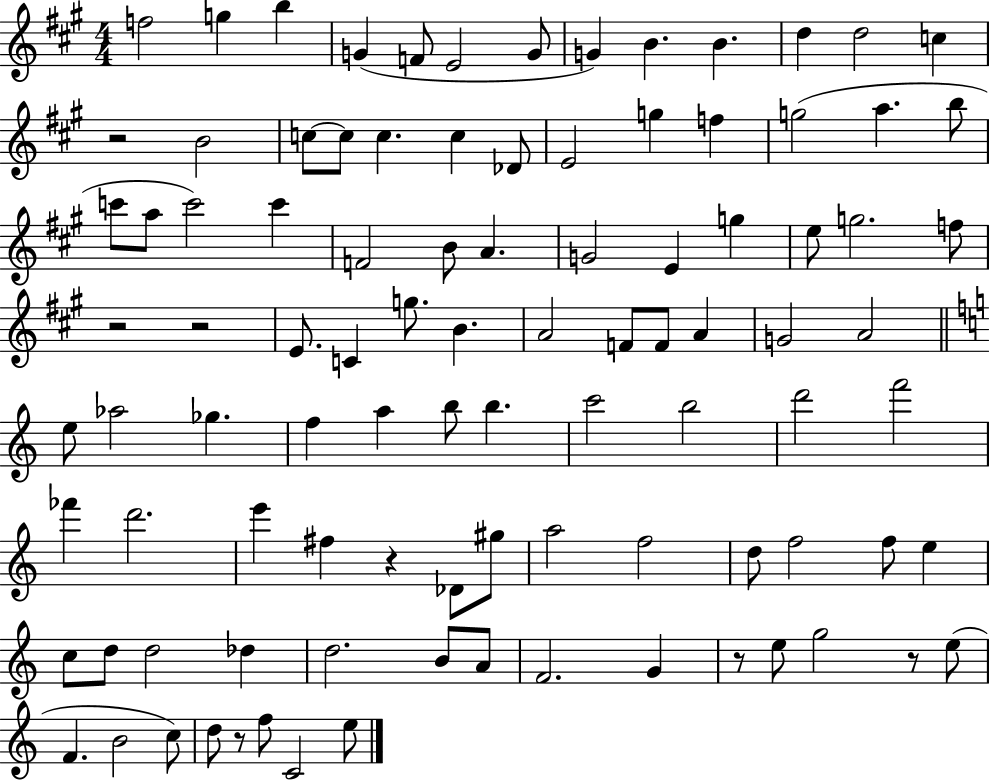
F5/h G5/q B5/q G4/q F4/e E4/h G4/e G4/q B4/q. B4/q. D5/q D5/h C5/q R/h B4/h C5/e C5/e C5/q. C5/q Db4/e E4/h G5/q F5/q G5/h A5/q. B5/e C6/e A5/e C6/h C6/q F4/h B4/e A4/q. G4/h E4/q G5/q E5/e G5/h. F5/e R/h R/h E4/e. C4/q G5/e. B4/q. A4/h F4/e F4/e A4/q G4/h A4/h E5/e Ab5/h Gb5/q. F5/q A5/q B5/e B5/q. C6/h B5/h D6/h F6/h Fb6/q D6/h. E6/q F#5/q R/q Db4/e G#5/e A5/h F5/h D5/e F5/h F5/e E5/q C5/e D5/e D5/h Db5/q D5/h. B4/e A4/e F4/h. G4/q R/e E5/e G5/h R/e E5/e F4/q. B4/h C5/e D5/e R/e F5/e C4/h E5/e